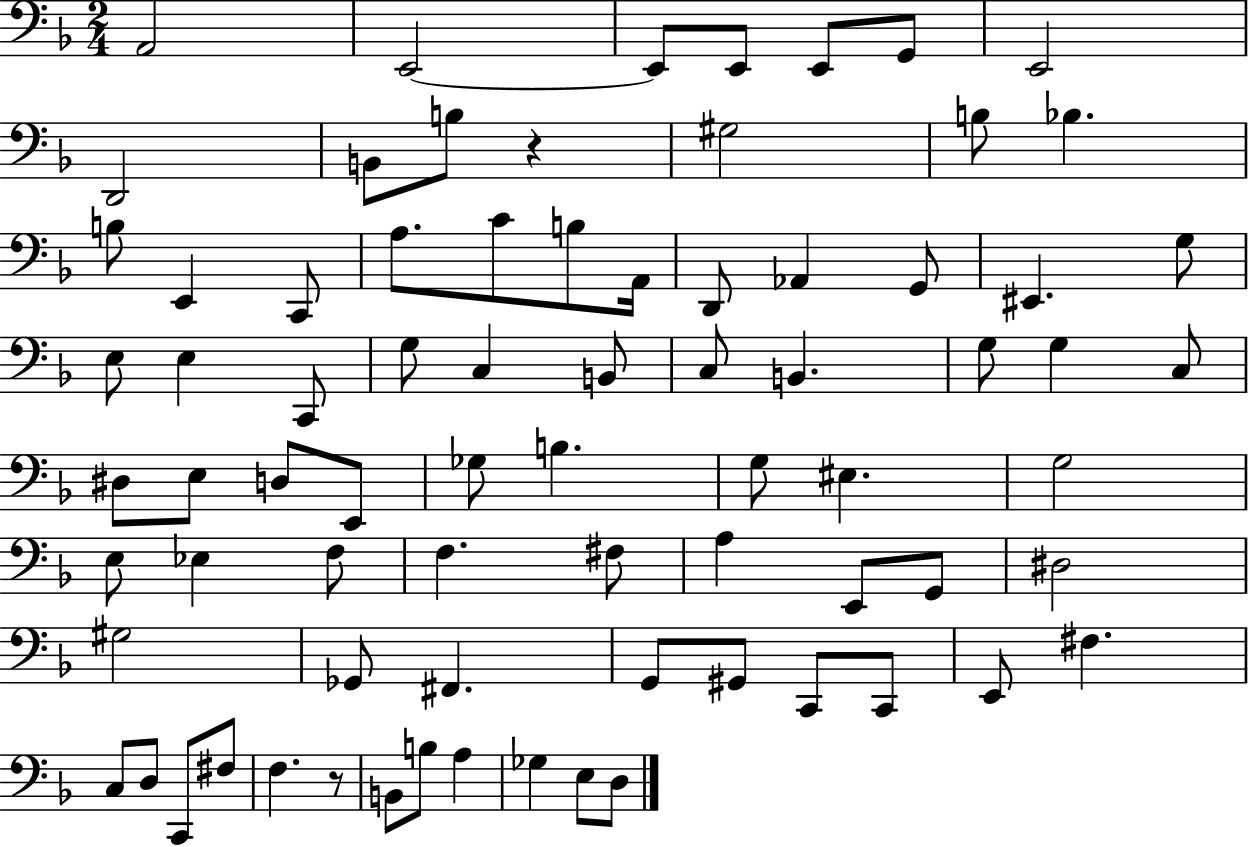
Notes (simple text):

A2/h E2/h E2/e E2/e E2/e G2/e E2/h D2/h B2/e B3/e R/q G#3/h B3/e Bb3/q. B3/e E2/q C2/e A3/e. C4/e B3/e A2/s D2/e Ab2/q G2/e E#2/q. G3/e E3/e E3/q C2/e G3/e C3/q B2/e C3/e B2/q. G3/e G3/q C3/e D#3/e E3/e D3/e E2/e Gb3/e B3/q. G3/e E#3/q. G3/h E3/e Eb3/q F3/e F3/q. F#3/e A3/q E2/e G2/e D#3/h G#3/h Gb2/e F#2/q. G2/e G#2/e C2/e C2/e E2/e F#3/q. C3/e D3/e C2/e F#3/e F3/q. R/e B2/e B3/e A3/q Gb3/q E3/e D3/e